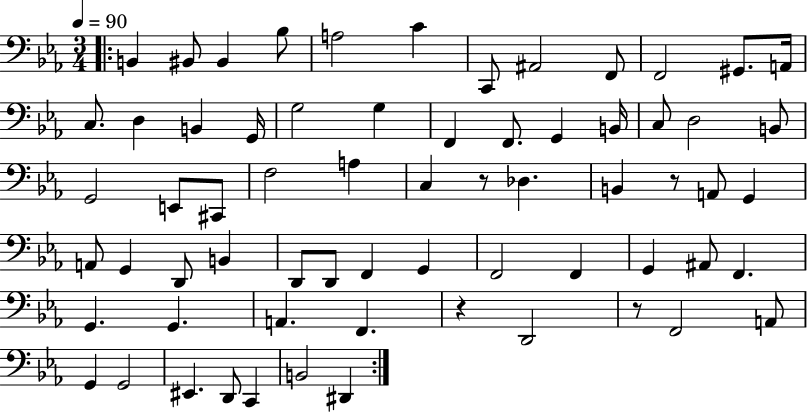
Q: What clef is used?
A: bass